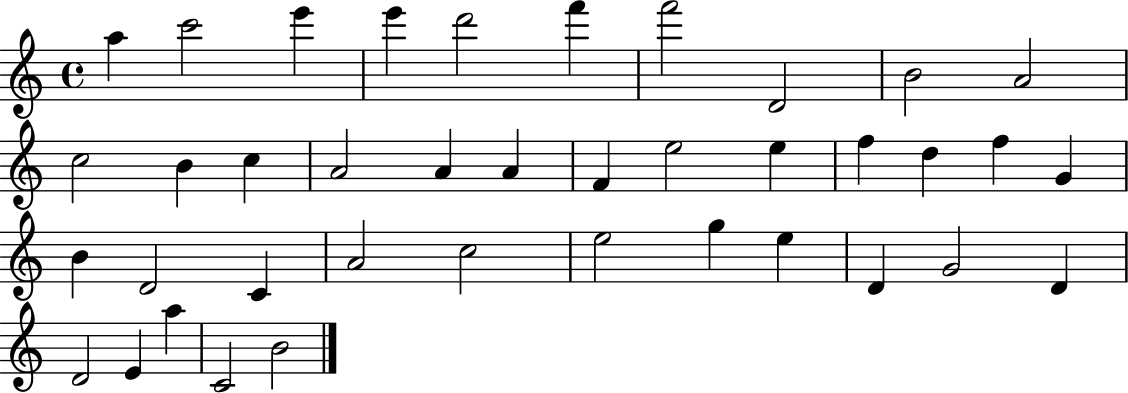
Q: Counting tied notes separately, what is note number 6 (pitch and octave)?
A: F6